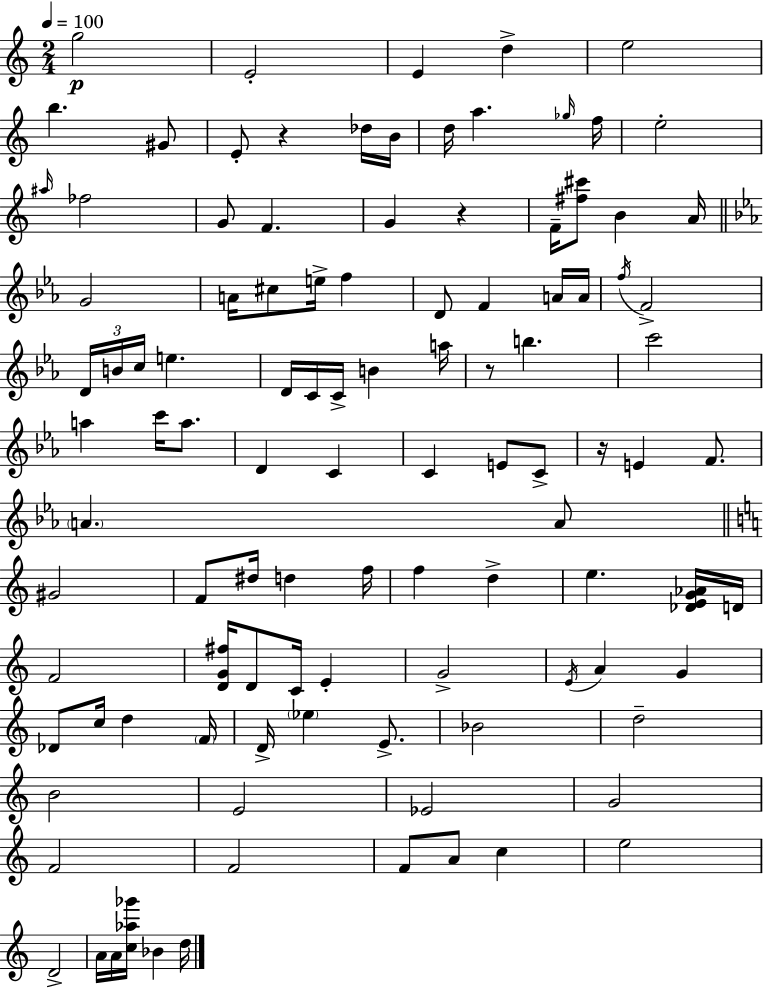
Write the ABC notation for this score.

X:1
T:
M:2/4
L:1/8
Q:1/4=100
K:C
!p!g4 | .E4 | E2 !accent!d2 | e4 |
b3 ^G | .E z2 _d/2 B/2 | d/2 a3 {_g/2} f/2 | .e4 |
{^a/2} _f4 | G F3 | G2 z2 | !tenuto!F/2 [^f^c'] B2 A/2 ||
K:Cm
G4 | =A/2 ^c !accent!=e/2 f2 | D F2 =A/2 =A/2 | {/f/2} !accent!F4 |
(3D/2 =B/2 c/2 =e3 | D/2 C/2 !accent!C/2 =B2 =a/2 | z =b3 | c'4 |
=a2 c'/2 =a3/2 | D2 C2 | C2 =E !accent!C | z/2 =E2 F3/2 |
=A3 =A ||
K:C
^G4 | F ^d/2 =d2 f/2 | f2 !accent!d2 | e3 [_DEG_A]/2 =D/2 |
F4 | [DG^f]/2 D C/2 .E2 | !accent!G4 | {/E/2} A2 G2 |
_D c/2 =d2 F/2 | !accent!D/2 _e2 !accent!=E3/2 | _B4 | !tenuto!d4 |
B4 | E4 | _E4 | G4 |
F4 | F4 | F A c2 | e4 |
!accent!D4 | A/2 A/2 [c_a_g']/2 _B2 d/2 |]